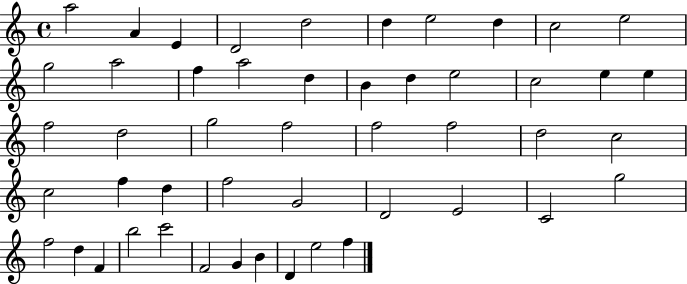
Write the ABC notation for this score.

X:1
T:
M:C
L:1/8
K:C
a4 A2 E2 | D4 d4 | d2 e4 d2 | c4 e4 |
g4 a4 | f2 a4 d2 | B2 d2 e4 | c4 e2 e2 |
f4 d4 | g4 f4 | f4 f4 | d4 c4 |
c4 f2 d2 | f4 G4 | D4 E4 | C4 g4 |
f4 d2 F2 | b4 c'4 | F4 G2 B2 | D2 e4 f2 |]